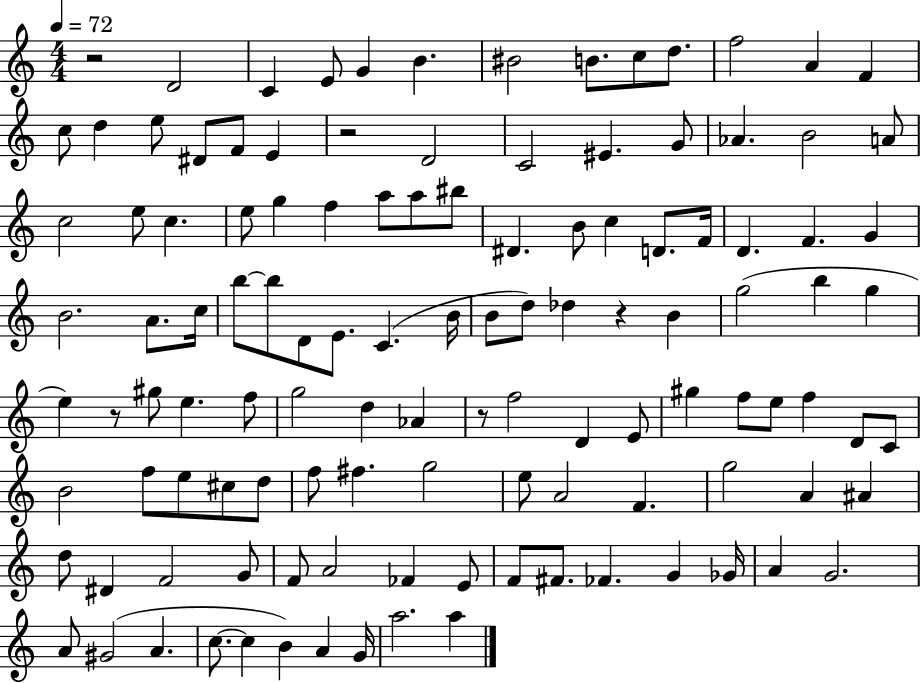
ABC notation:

X:1
T:
M:4/4
L:1/8
Q:1/4=72
K:C
z4 D4 | C2 E G2 B3 | ^B4 =B3/2 c d3/2 | f4 A2 F2 |
c d2 e ^D F E2 | z4 D4 | C4 ^E3 G | _A3 B4 =A |
c4 e c3 | e g2 f2 a a ^b | ^D3 B c2 =D3/2 F/2 | D3 F3 G2 |
B6 A3/2 c/2 | b- b D E3/2 (C3 B/2 | B d) _d2 z2 B2 | (g4 b2 g2 |
e2) z ^g e3 f | g4 d2 _A2 | z f4 D2 E | ^g2 f e f2 D C |
B4 f e ^c d | f ^f3 g4 | e A4 F3 | g4 A2 ^A2 |
d ^D2 F4 G | F A4 _F2 E | F ^F3/2 _F3 G2 _G/2 | A2 G6 |
A (^G4 A3 | c3/2- c2 B2) A2 G/2 | a6 a2 |]